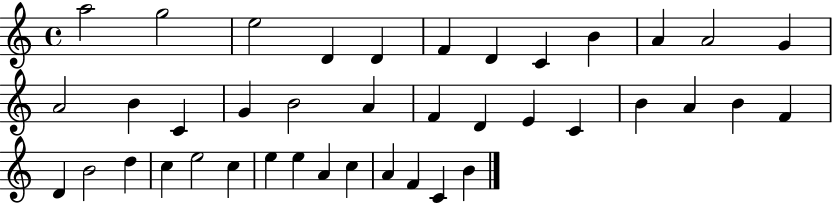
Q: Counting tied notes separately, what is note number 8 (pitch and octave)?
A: C4